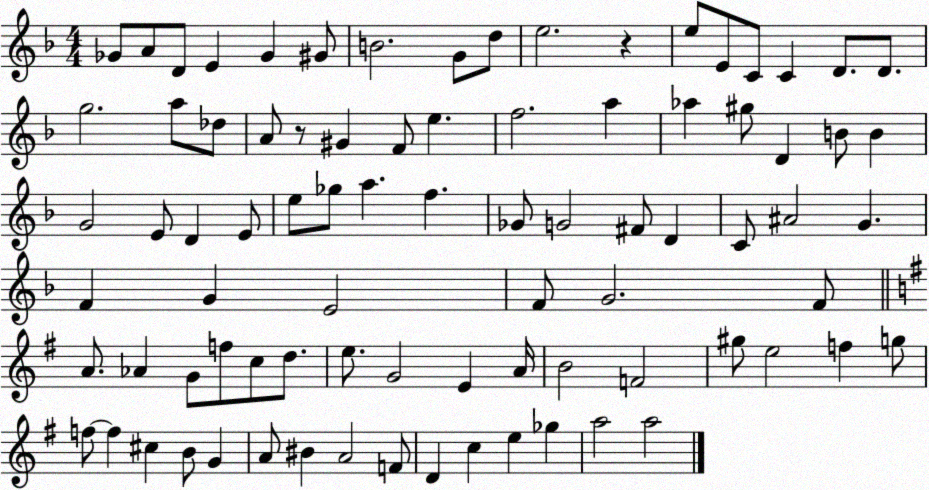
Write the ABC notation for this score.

X:1
T:
M:4/4
L:1/8
K:F
_G A D E2 _G2 ^G | =B6 G d | e6 z2 | e E C C2 D3/2 D3/2 |
g6 a _d | A z ^G2 F e3 | f6 a2 | _a2 ^g D2 =B =B2 |
G4 E D2 E | e _g a3 f3 | _G =G4 ^F D2 | C ^A4 G3 |
F2 G2 E4 | F G6 F ||
K:G
A3/2 _A2 G =f c d3/2 | e3/2 G4 E2 A/2 | B4 =F4 | ^g e4 =f2 =g |
=f- =f2 ^c2 B G2 | A ^B2 A4 =F | D2 c2 e2 _g2 | a4 a4 |]